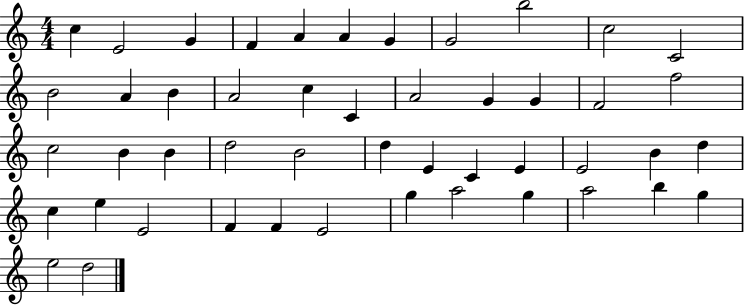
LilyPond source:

{
  \clef treble
  \numericTimeSignature
  \time 4/4
  \key c \major
  c''4 e'2 g'4 | f'4 a'4 a'4 g'4 | g'2 b''2 | c''2 c'2 | \break b'2 a'4 b'4 | a'2 c''4 c'4 | a'2 g'4 g'4 | f'2 f''2 | \break c''2 b'4 b'4 | d''2 b'2 | d''4 e'4 c'4 e'4 | e'2 b'4 d''4 | \break c''4 e''4 e'2 | f'4 f'4 e'2 | g''4 a''2 g''4 | a''2 b''4 g''4 | \break e''2 d''2 | \bar "|."
}